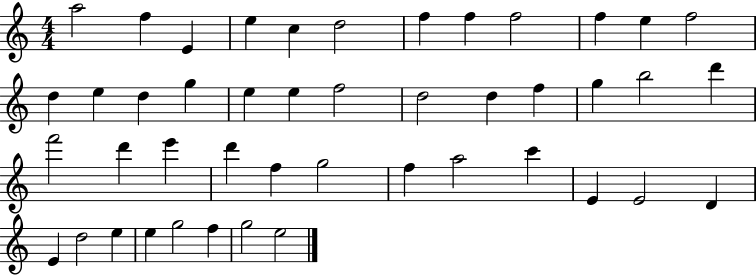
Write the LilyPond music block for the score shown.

{
  \clef treble
  \numericTimeSignature
  \time 4/4
  \key c \major
  a''2 f''4 e'4 | e''4 c''4 d''2 | f''4 f''4 f''2 | f''4 e''4 f''2 | \break d''4 e''4 d''4 g''4 | e''4 e''4 f''2 | d''2 d''4 f''4 | g''4 b''2 d'''4 | \break f'''2 d'''4 e'''4 | d'''4 f''4 g''2 | f''4 a''2 c'''4 | e'4 e'2 d'4 | \break e'4 d''2 e''4 | e''4 g''2 f''4 | g''2 e''2 | \bar "|."
}